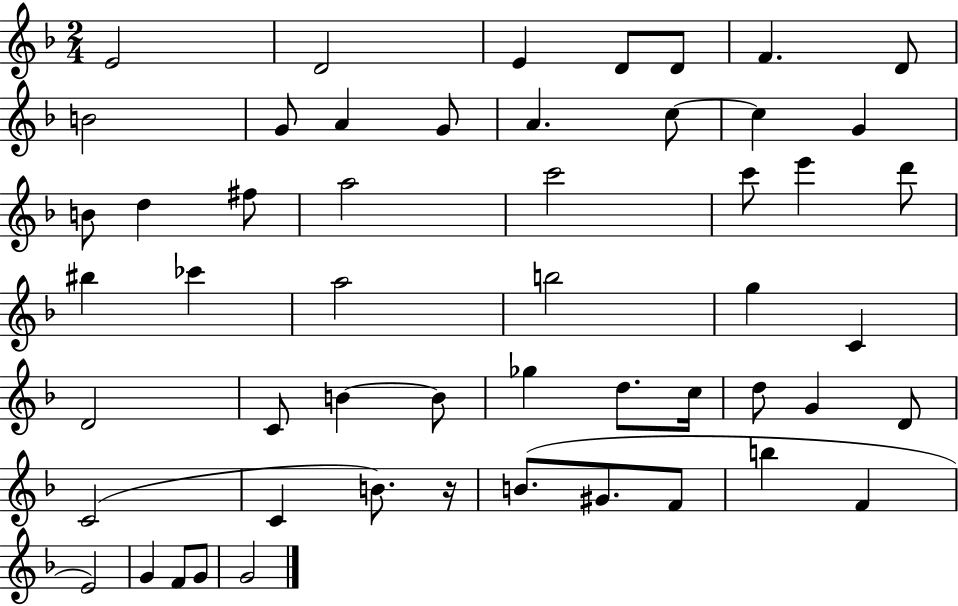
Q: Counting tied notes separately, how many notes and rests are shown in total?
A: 53